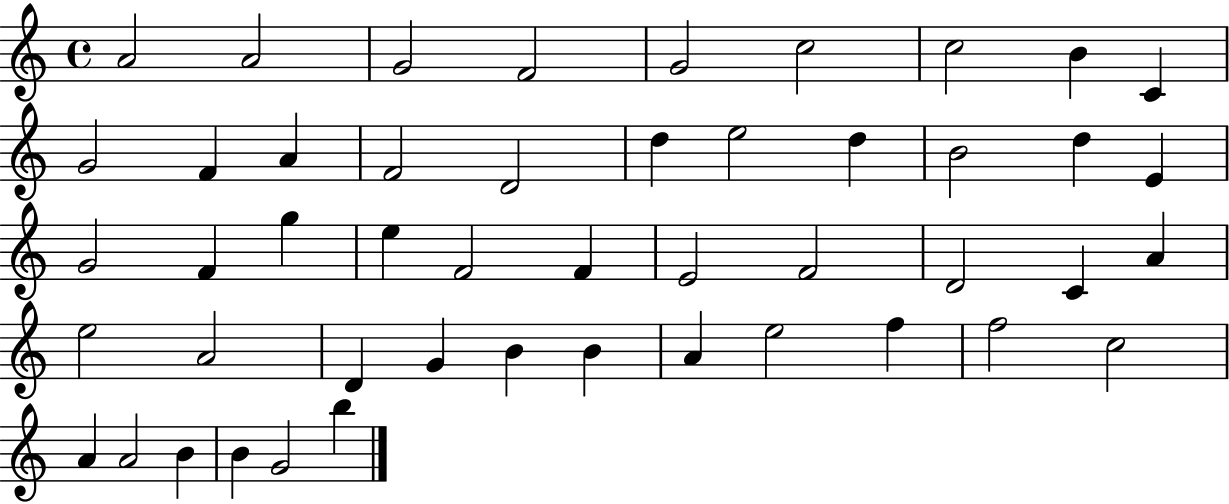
A4/h A4/h G4/h F4/h G4/h C5/h C5/h B4/q C4/q G4/h F4/q A4/q F4/h D4/h D5/q E5/h D5/q B4/h D5/q E4/q G4/h F4/q G5/q E5/q F4/h F4/q E4/h F4/h D4/h C4/q A4/q E5/h A4/h D4/q G4/q B4/q B4/q A4/q E5/h F5/q F5/h C5/h A4/q A4/h B4/q B4/q G4/h B5/q